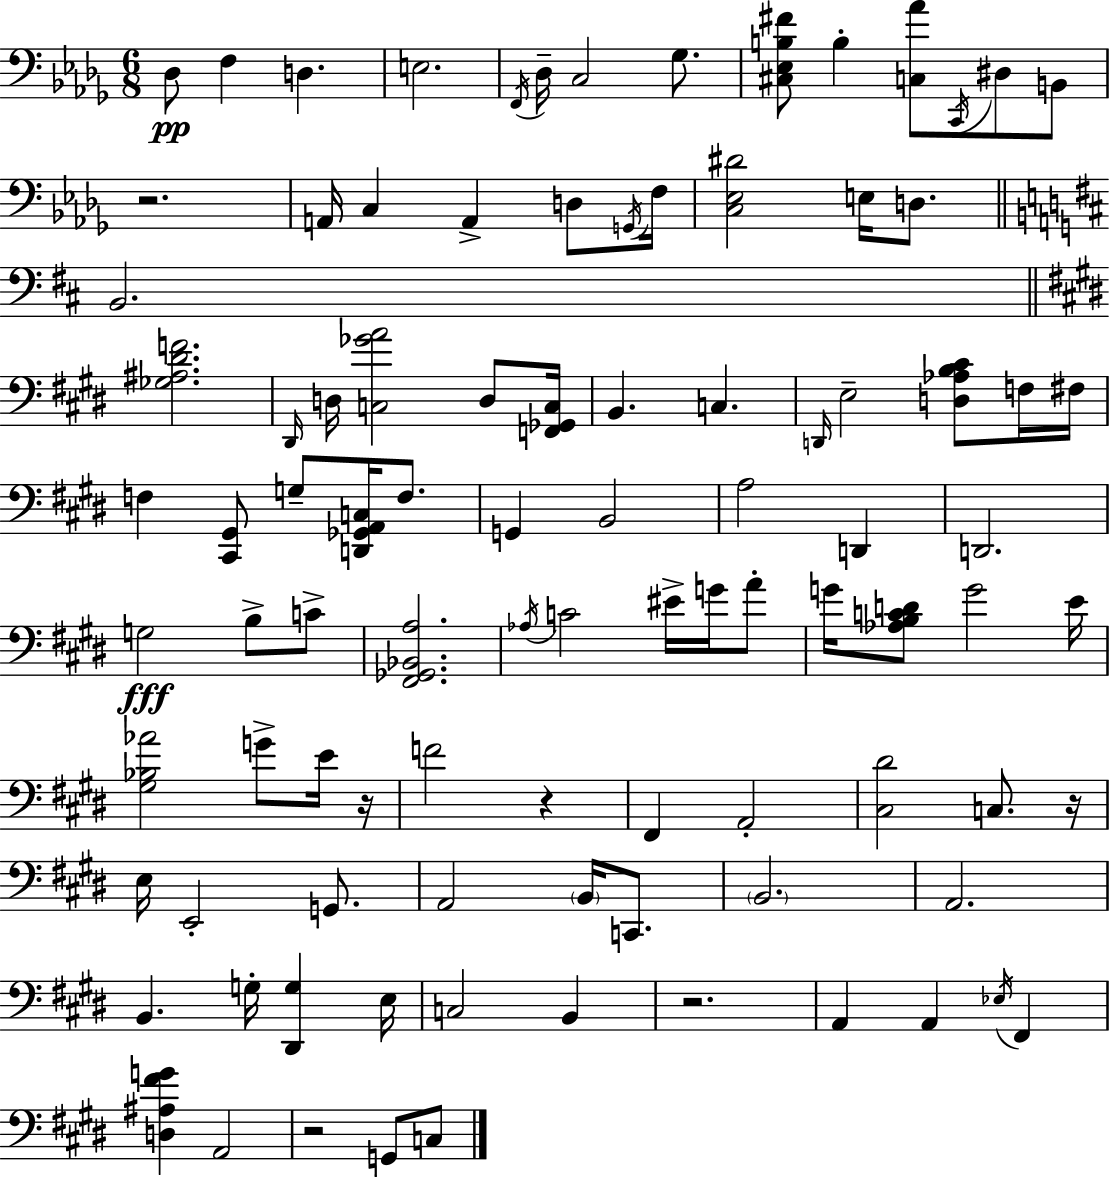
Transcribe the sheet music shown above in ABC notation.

X:1
T:
M:6/8
L:1/8
K:Bbm clef=bass
!pp!D, F,2 =D,3 | =E,6 | {/F,,/2} !tenuto!D,/2 C,4 G,3/2 | [^C,E,=B,^F] .=B,2 [=C,A] {/=C,,/2} ^D, =B,, |
z6 | =A,,/2 C,2 !accent!=A,,2 =D, {/=G,,/2} F,/2 | [C,E,^D]4 =E,/2 =D,3/2 ||
K:Bm clef=bass
B,,6 ||
K:E clef=bass
[_G,^A,D=F]6 | {D,,/2} =D,/2 [=C,_GA]4 =D, [=F,,_G,,=C,]/2 | B,,3 =C,3 | {=D,,/2} !tenuto!E,4 [=D,_A,B,C] =F,/2 ^F,/2 |
=F,2 [C,,G,,] !tenuto!=G, [=D,,_G,,A,,=C,]/2 =F,3/2 | =G,,2 B,,4 | A,4 =D,,2 | =D,,6 |
!fff!=G,4 !accent!B, !accent!=C | [F,,_G,,_B,,A,]6 | {/_A,/2} =C4 !accent!^E/2 =G/2 .=A | =G/2 [_A,B,=C=D] =G4 E/2 |
[G,_B,_A]4 !accent!=G E/2 z/2 | =F4 z2 | F,,2 .A,,4 | [C,D]4 =C,3/2 z/2 |
E,/2 .E,,4 =G,,3/2 | A,,4 B,,/2 =C,,3/2 | B,,6 | A,,6 |
B,,3 .=G,/2 [D,,=G,]2 E,/2 | =C,4 B,,2 | z6 | A,,2 A,,2 {/_E,/2} F,,2 |
[=D,^A,F=G]2 =A,,4 | z4 =G,, =C, |]